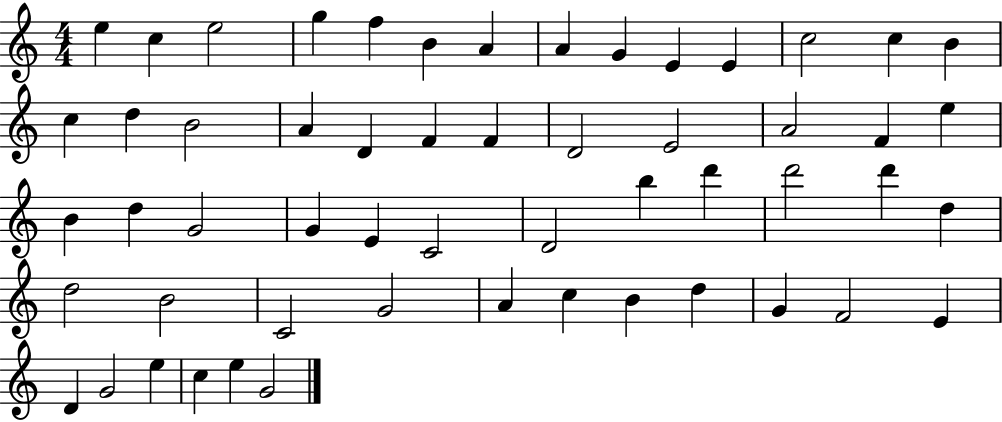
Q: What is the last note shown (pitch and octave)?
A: G4